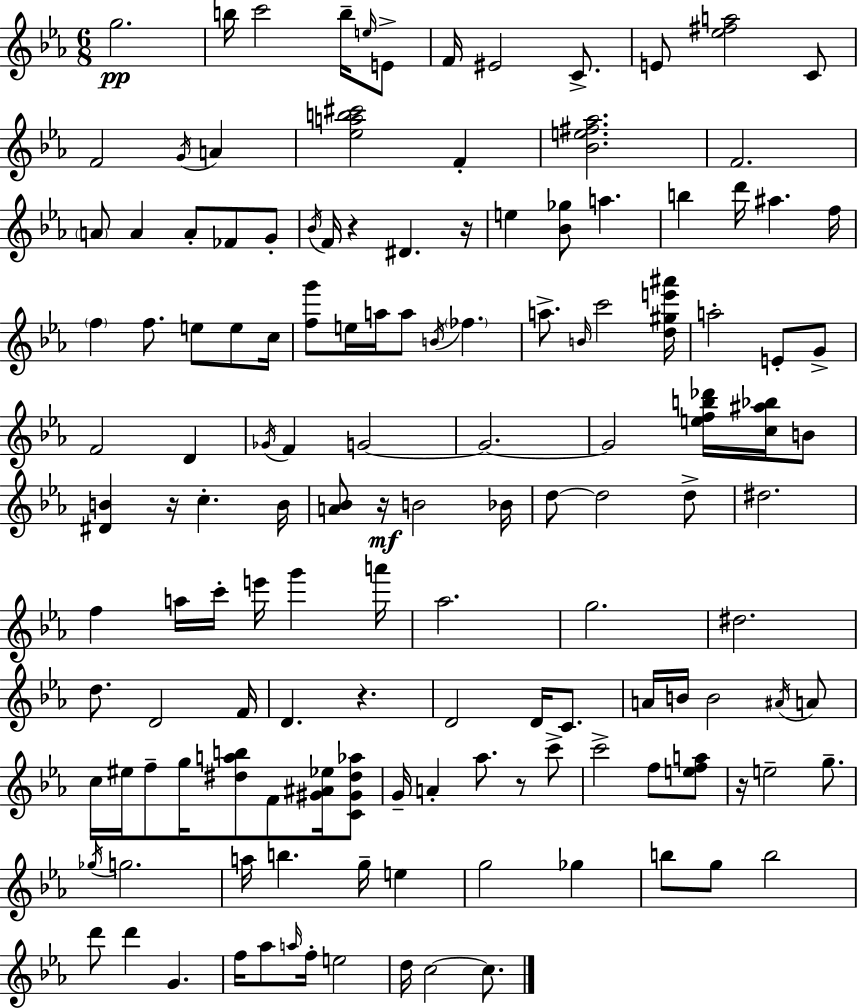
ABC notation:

X:1
T:
M:6/8
L:1/8
K:Eb
!pp!g6 | =b/2 c'4 !tenuto!=b/2 {=e/2} !accent!=E | F/2 ^E4 !accent!C3/2 | =E [_e^f=a]4 C |
F4 {/G/2} =A2 | [e=a=b^c']4 .F2 | [B=e^fa]6 | F6 |
=A =A2 .=A _F .G | {/B/2} F/2 z2 ^D3 z/2 | =e2 [B_g] =a3 | =b2 d'/2 ^a3 f/2 |
f2 f3/2 =e =e c/2 | [fg'] =e/2 =a/2 =a {/=B/2} _f3 | !accent!=a3/2 {=B/2} c'4 [d^g=e'^a']/2 | .=a4 .=E !accent!G |
F4 D2 | {/_G/2} F2 =G4- | G6- | G4 [=ef=b_d']/2 [c^a_b]/2 =B |
[^D=B]2 z/2 .c3 =B/2 | [=AB] !mf!z/2 =B4 _B/2 | d- d4 !accent!d | ^d6 |
f2 =a/2 .c'/2 =e'/2 g'2 =a'/2 | a6 | g6 | ^d6 |
d3/2 D4 F/2 | D3 z3 | D4 D/2 C3/2 | =A/2 =B/2 =B4 {/^A/2} =A |
c/2 ^e/2 !tenuto!f g/2 [^d=a=b] F [^G^A_e]/2 [C^G^d_a] | !tenuto!G/2 .=A2 _a3/2 z !accent!c' | !accent!c'4 f [=ef=a] | z/2 !tenuto!=e4 !tenuto!g3/2 |
{/_g/2} =g6 | =a/2 =b3 !tenuto!g/2 =e2 | g4 _g2 | =b g =b4 |
d' d'2 G3 | f/2 a {=a/2} .f/2 =e4 | d/2 c4- c3/2 |]